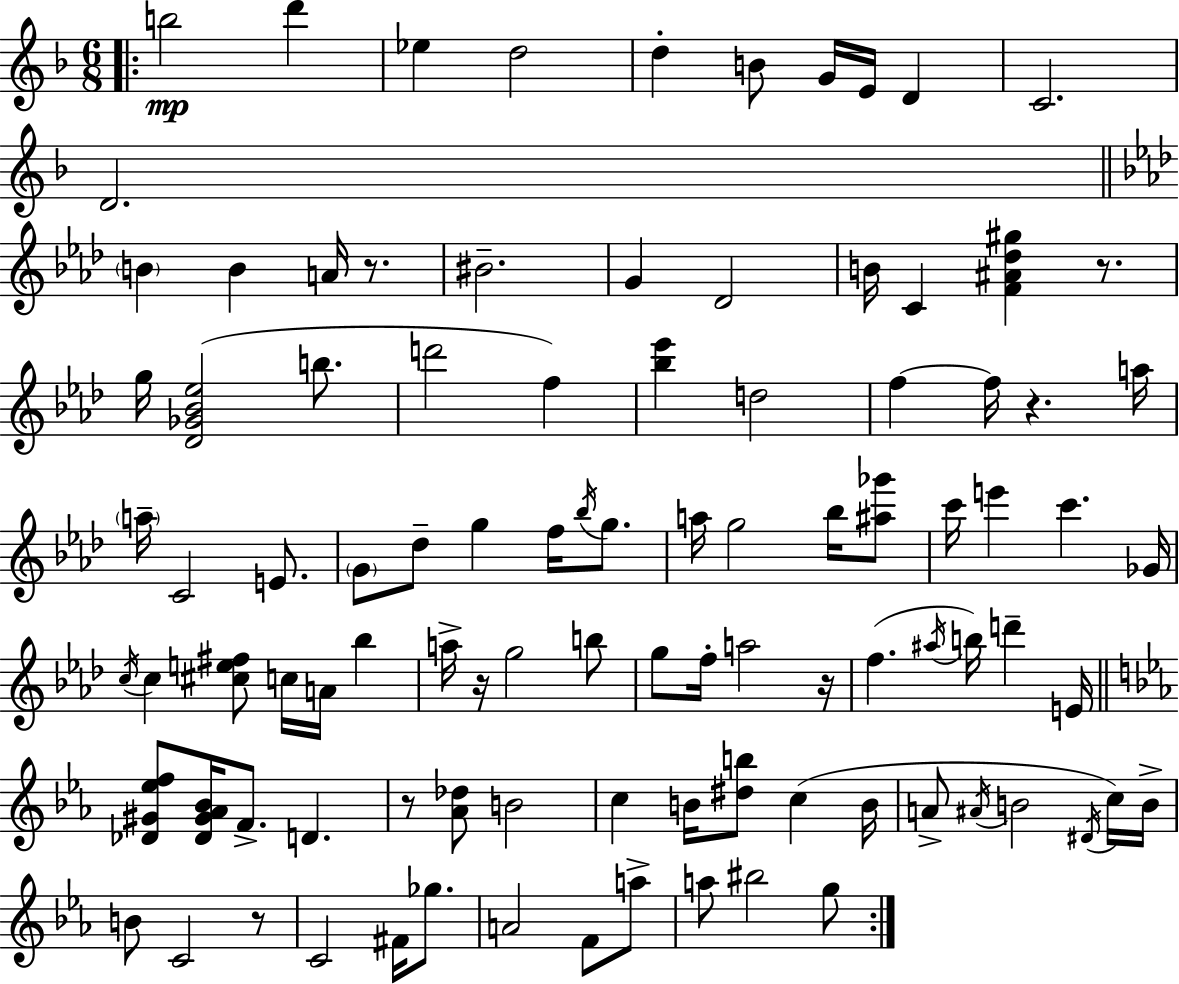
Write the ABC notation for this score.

X:1
T:
M:6/8
L:1/8
K:F
|: !mp!=b4 d'2 | _e2 d4 | .d2 =B G/2 E/2 D2 | C6 |
D6 ||
K:Ab
=B2 =B2 =A/2 z3/2 | !tenuto!^B6 | G2 D4 | =B/2 C2 [F^Ad^g]2 z3/2 |
g/2 ([D_GBe]4 =b3/2 | =d'4 f2) | [be']2 =d4 | f2- f/2 z3 =a/2 |
!tenuto!=a/2 C4 =E3/2 | G !tenuto!d g2 f/2 {/b/2} g3/2 | =a/2 g4 b/2 [^a_g'] | c'/2 =e'2 c'3 _G/2 |
{/c/2} c2 [^c=e^f] =c/2 =A/2 b2 | !accent!=a/2 z/2 g4 =b | g .f/2 =a4 z/2 | (f3 {/^a/2} =b/2) !tenuto!=d'2 =E/2 ||
K:Cm
[_D^Gef] [_D^GAB]/2 !accent!F3/2 =D3 | z [A_d] =B4 | c2 =B/2 [^d=b] (c2 =B/2 | !accent!=A {/^A/2} =B4 {/^D/2} c/2) !accent!=B/2 |
=B C4 z | C4 ^F/2 _g3/2 | =A4 F !accent!=a | =a ^b4 g :|